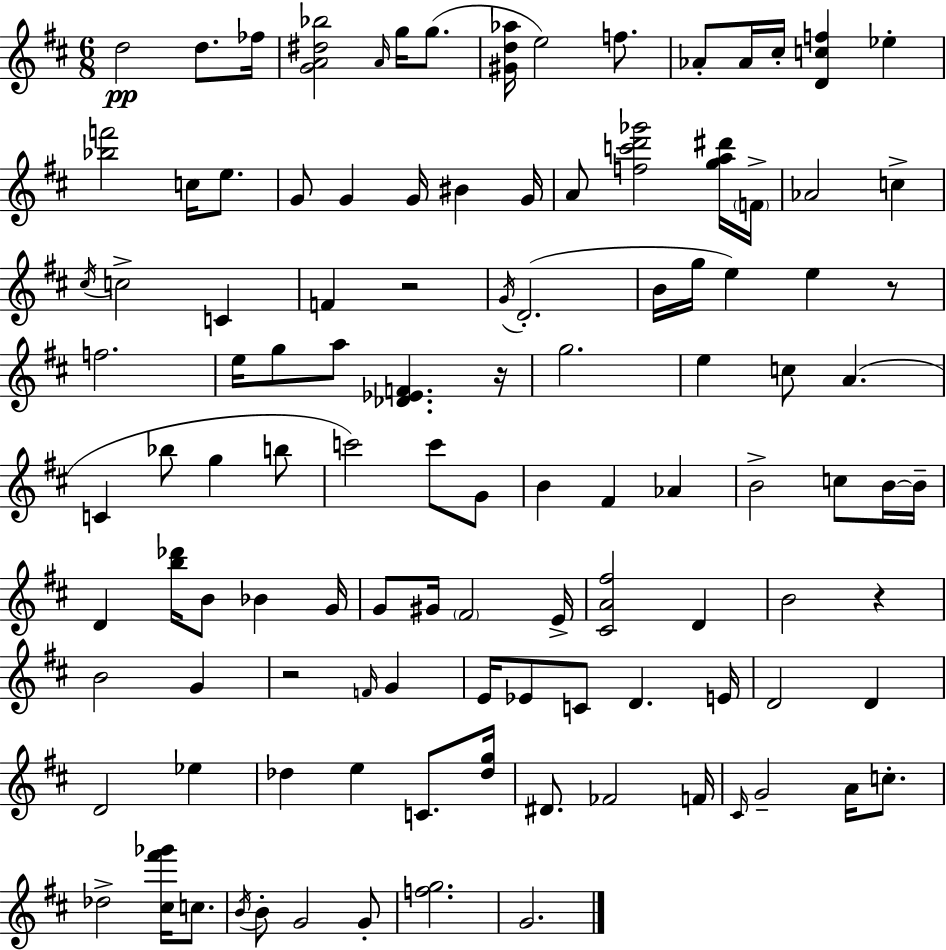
D5/h D5/e. Fb5/s [G4,A4,D#5,Bb5]/h {A4/s} G5/s G5/e. [G#4,D5,Ab5]/s E5/h F5/e. Ab4/e Ab4/s C#5/s [D4,C5,F5]/q Eb5/q [Bb5,F6]/h C5/s E5/e. G4/e G4/q G4/s B#4/q G4/s A4/e [F5,C6,D6,Gb6]/h [G5,A5,D#6]/s F4/s Ab4/h C5/q {C#5/s} C5/h C4/q F4/q R/h {G4/s} D4/h. B4/s G5/s E5/q E5/q R/e F5/h. E5/s G5/e A5/e [Db4,Eb4,F4]/q. R/s G5/h. E5/q C5/e A4/q. C4/q Bb5/e G5/q B5/e C6/h C6/e G4/e B4/q F#4/q Ab4/q B4/h C5/e B4/s B4/s D4/q [B5,Db6]/s B4/e Bb4/q G4/s G4/e G#4/s F#4/h E4/s [C#4,A4,F#5]/h D4/q B4/h R/q B4/h G4/q R/h {F4/s} G4/q E4/s Eb4/e C4/e D4/q. E4/s D4/h D4/q D4/h Eb5/q Db5/q E5/q C4/e. [Db5,G5]/s D#4/e. Fb4/h F4/s {C#4/s} G4/h A4/s C5/e. Db5/h [C#5,F#6,Gb6]/s C5/e. {B4/s} B4/e G4/h G4/e [F5,G5]/h. G4/h.